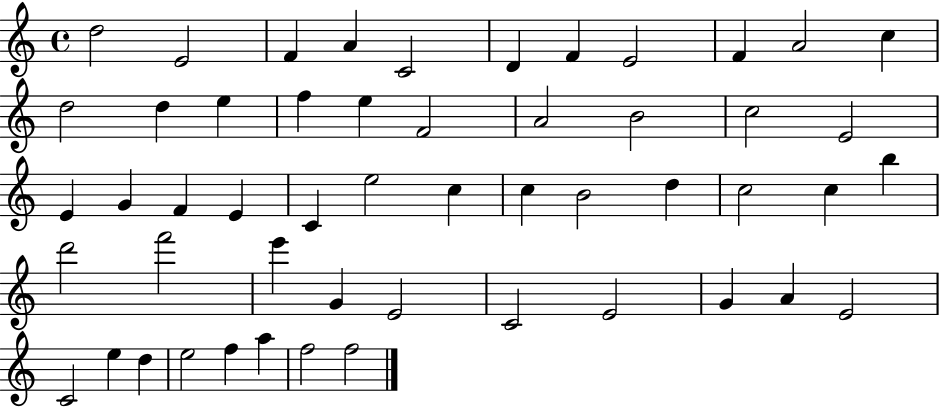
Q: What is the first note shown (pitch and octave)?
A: D5